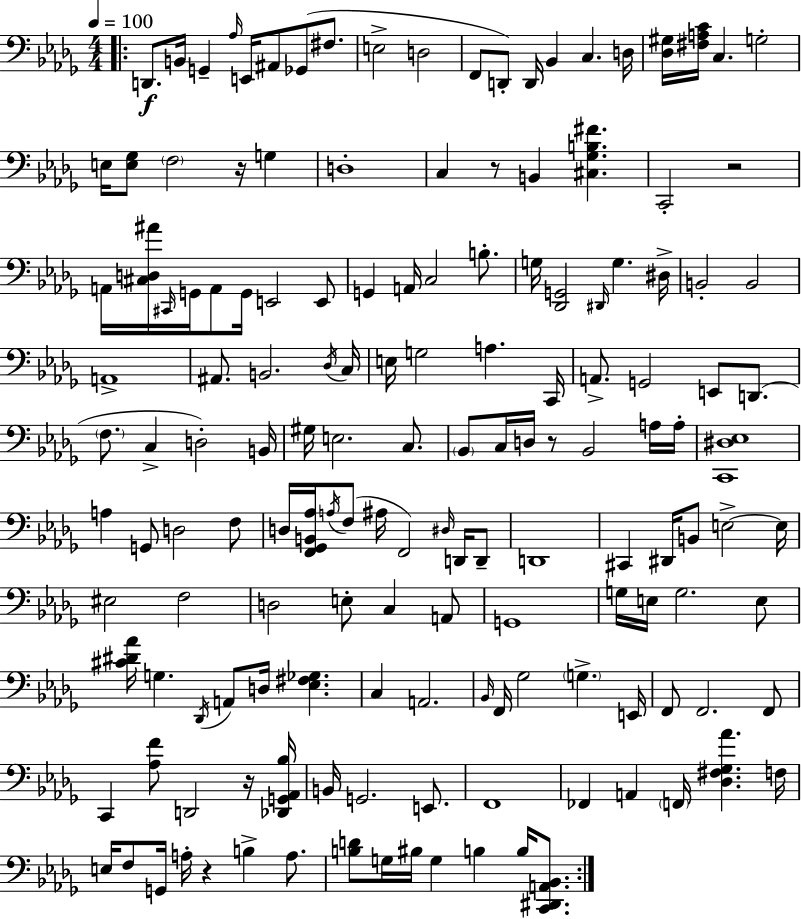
D2/e. B2/s G2/q {Ab3/s} E2/s A#2/e Gb2/e F#3/e. E3/h D3/h F2/e D2/e D2/s Bb2/q C3/q. D3/s [Db3,G#3]/s [F#3,A3,C4]/s C3/q. G3/h E3/s [E3,Gb3]/e F3/h R/s G3/q D3/w C3/q R/e B2/q [C#3,Gb3,B3,F#4]/q. C2/h R/h A2/s [C#3,D3,A#4]/s {C#2/s} G2/s A2/e G2/s E2/h E2/e G2/q A2/s C3/h B3/e. G3/s [Db2,G2]/h {D#2/s} G3/q. D#3/s B2/h B2/h A2/w A#2/e. B2/h. {Db3/s} C3/s E3/s G3/h A3/q. C2/s A2/e. G2/h E2/e D2/e. F3/e. C3/q D3/h B2/s G#3/s E3/h. C3/e. Bb2/e C3/s D3/s R/e Bb2/h A3/s A3/s [C2,D#3,Eb3]/w A3/q G2/e D3/h F3/e D3/s [F2,Gb2,B2,Ab3]/s {A3/s} F3/e A#3/s F2/h {D#3/s} D2/s D2/e D2/w C#2/q D#2/s B2/e E3/h E3/s E#3/h F3/h D3/h E3/e C3/q A2/e G2/w G3/s E3/s G3/h. E3/e [C#4,D#4,Ab4]/s G3/q. {Db2/s} A2/e D3/s [Eb3,F#3,Gb3]/q. C3/q A2/h. {Bb2/s} F2/s Gb3/h G3/q. E2/s F2/e F2/h. F2/e C2/q [Ab3,F4]/e D2/h R/s [Db2,G2,Ab2,Bb3]/s B2/s G2/h. E2/e. F2/w Fb2/q A2/q F2/s [Db3,F#3,Gb3,Ab4]/q. F3/s E3/s F3/e G2/s A3/s R/q B3/q A3/e. [B3,D4]/e G3/s B#3/s G3/q B3/q B3/s [C2,D#2,A2,Bb2]/e.